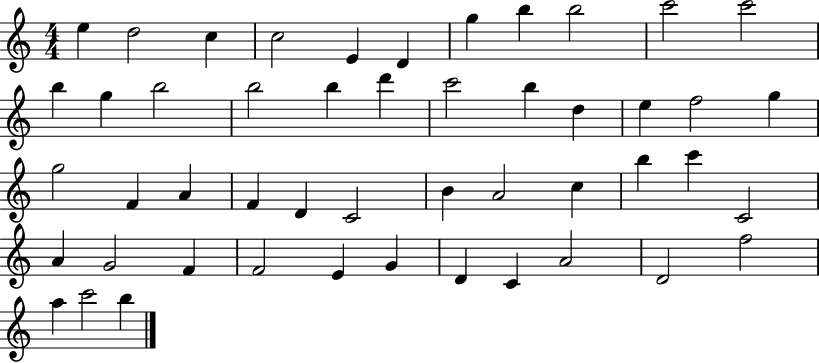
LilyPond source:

{
  \clef treble
  \numericTimeSignature
  \time 4/4
  \key c \major
  e''4 d''2 c''4 | c''2 e'4 d'4 | g''4 b''4 b''2 | c'''2 c'''2 | \break b''4 g''4 b''2 | b''2 b''4 d'''4 | c'''2 b''4 d''4 | e''4 f''2 g''4 | \break g''2 f'4 a'4 | f'4 d'4 c'2 | b'4 a'2 c''4 | b''4 c'''4 c'2 | \break a'4 g'2 f'4 | f'2 e'4 g'4 | d'4 c'4 a'2 | d'2 f''2 | \break a''4 c'''2 b''4 | \bar "|."
}